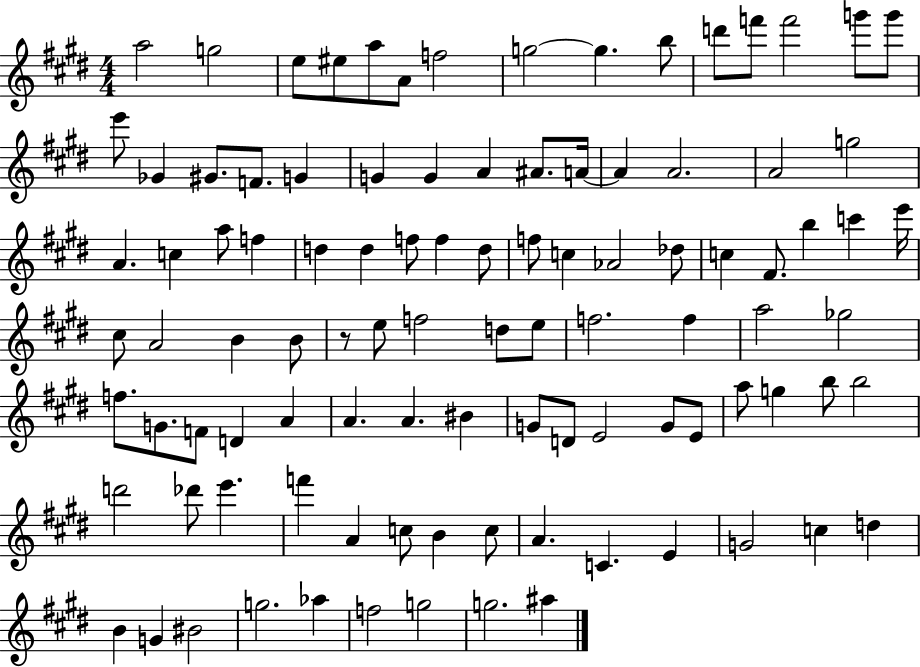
{
  \clef treble
  \numericTimeSignature
  \time 4/4
  \key e \major
  a''2 g''2 | e''8 eis''8 a''8 a'8 f''2 | g''2~ g''4. b''8 | d'''8 f'''8 f'''2 g'''8 g'''8 | \break e'''8 ges'4 gis'8. f'8. g'4 | g'4 g'4 a'4 ais'8. a'16~ | a'4 a'2. | a'2 g''2 | \break a'4. c''4 a''8 f''4 | d''4 d''4 f''8 f''4 d''8 | f''8 c''4 aes'2 des''8 | c''4 fis'8. b''4 c'''4 e'''16 | \break cis''8 a'2 b'4 b'8 | r8 e''8 f''2 d''8 e''8 | f''2. f''4 | a''2 ges''2 | \break f''8. g'8. f'8 d'4 a'4 | a'4. a'4. bis'4 | g'8 d'8 e'2 g'8 e'8 | a''8 g''4 b''8 b''2 | \break d'''2 des'''8 e'''4. | f'''4 a'4 c''8 b'4 c''8 | a'4. c'4. e'4 | g'2 c''4 d''4 | \break b'4 g'4 bis'2 | g''2. aes''4 | f''2 g''2 | g''2. ais''4 | \break \bar "|."
}